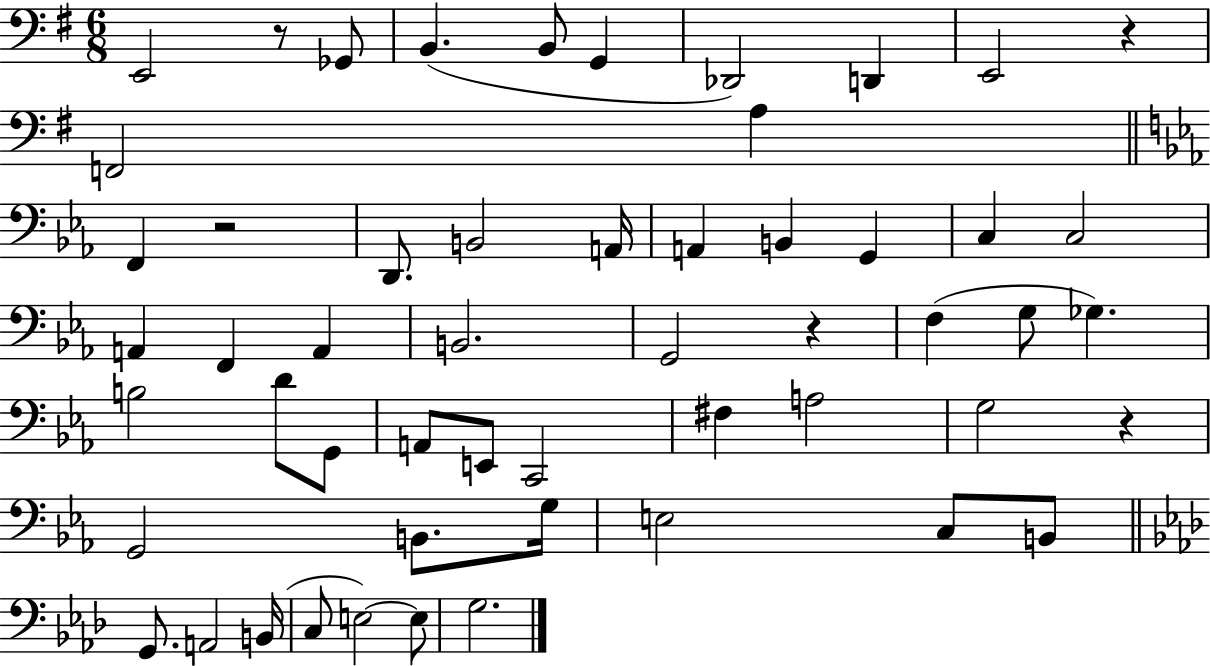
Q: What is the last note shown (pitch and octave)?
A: G3